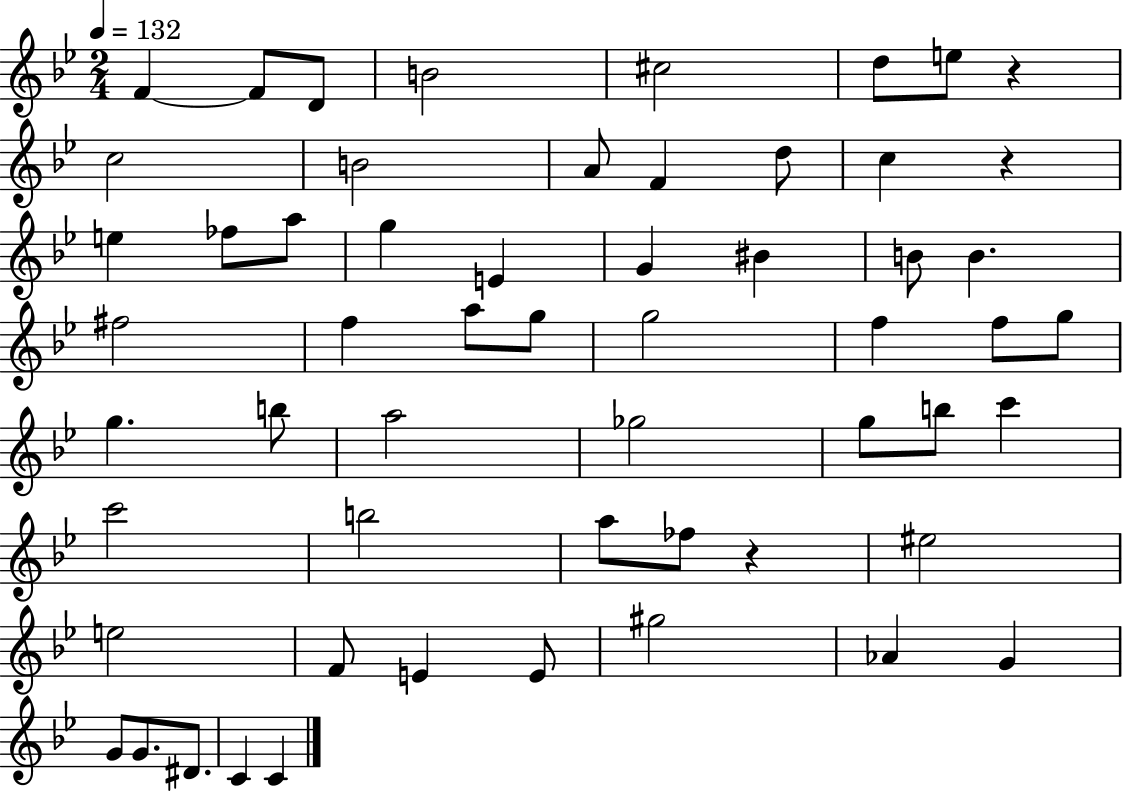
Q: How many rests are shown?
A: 3